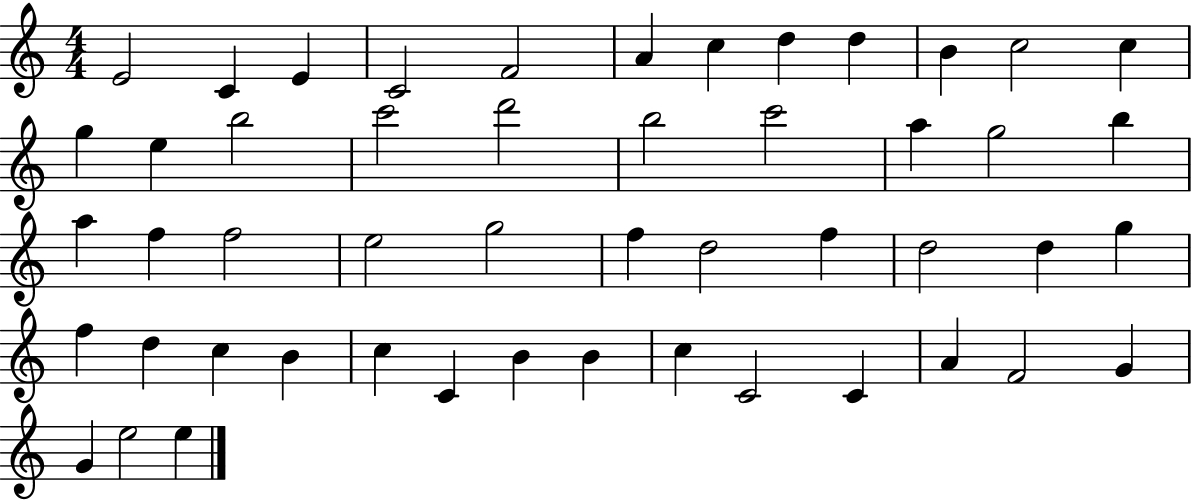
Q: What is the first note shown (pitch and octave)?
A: E4